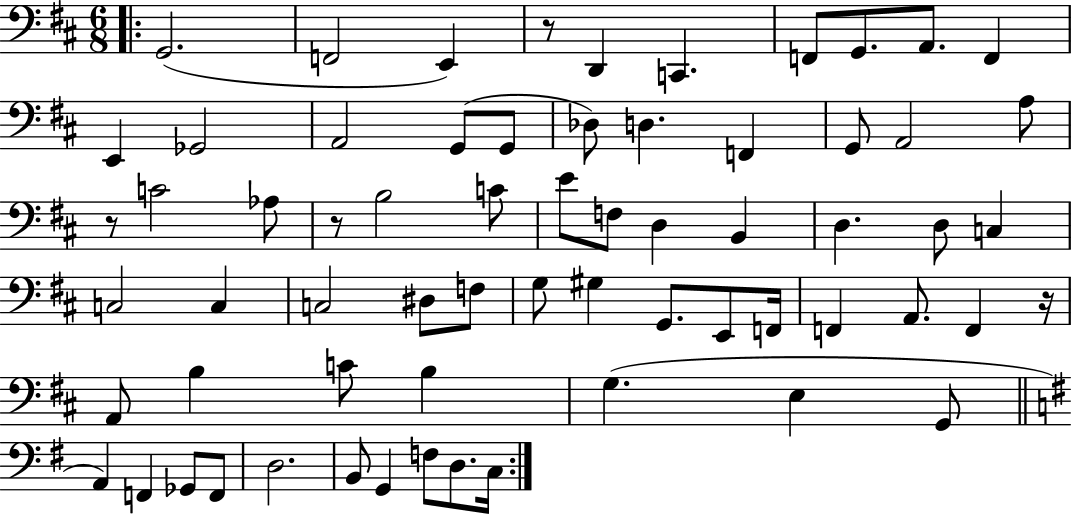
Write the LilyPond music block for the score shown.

{
  \clef bass
  \numericTimeSignature
  \time 6/8
  \key d \major
  \repeat volta 2 { \bar ".|:" g,2.( | f,2 e,4) | r8 d,4 c,4. | f,8 g,8. a,8. f,4 | \break e,4 ges,2 | a,2 g,8( g,8 | des8) d4. f,4 | g,8 a,2 a8 | \break r8 c'2 aes8 | r8 b2 c'8 | e'8 f8 d4 b,4 | d4. d8 c4 | \break c2 c4 | c2 dis8 f8 | g8 gis4 g,8. e,8 f,16 | f,4 a,8. f,4 r16 | \break a,8 b4 c'8 b4 | g4.( e4 g,8 | \bar "||" \break \key g \major a,4) f,4 ges,8 f,8 | d2. | b,8 g,4 f8 d8. c16 | }
}